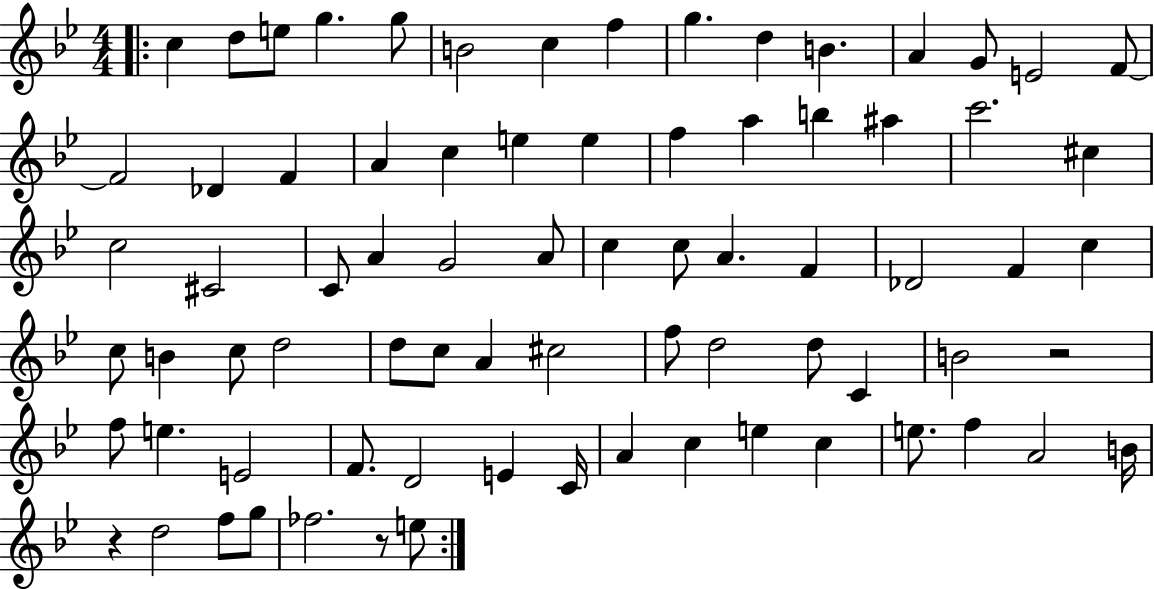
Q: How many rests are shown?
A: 3